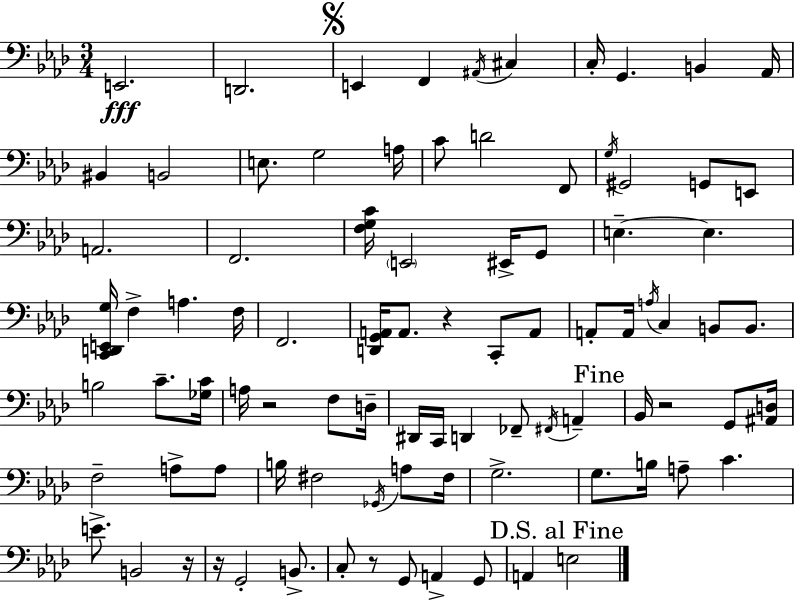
X:1
T:
M:3/4
L:1/8
K:Ab clef=bass
!fff!=E,,6 | =D,,6 !segno!| =E,,2 F,,2 {/^A,,/2} ^C,2 | .C,/2 G,,3 =B,,2 A,,/2 |
^B,,2 =B,,4 | =E,3/2 G,4 =A,/2 | C =D4 F,, | {/G,/2} ^G,,4 =G,, =E,, |
=A,,6 | F,,6 | [F,G,C]/2 =E,,4 !accent!^E,,/2 G,, | !tenuto!=E,3- =E,3 |
[C,,=D,,=E,,G,]/2 !accent!F,2 =A,3 F,/2 | F,,6 | [=D,,G,,=A,,]/2 =A,,3/2 z2 .C,, =A,, | .=A,, =A,,/2 {/=A,/2} C,2 =B,, =B,,3/2 |
=B,4 !tenuto!C3/2 [_G,C]/2 | =A,/2 z4 F, !tenuto!=D,/2 | ^D,,/2 C,,/2 =D,,2 !tenuto!_F,, {/^F,,/2} !tenuto!=A,,2 "^Fine"| B,,/2 z4 G,, [^A,,=D,]/2 |
!tenuto!F,4 !accent!=A, =A, | =B,/2 ^F,4 {/_G,,/2} =A, ^F,/2 | !accent!G,6 | G,3/2 =B,/2 !tenuto!=A, C3 |
!accent!=E3/2 =B,,4 z/2 | z/2 .G,,4 !accent!=B,,3/2 | .C, z G,, !accent!=A,,2 G,, | =A,,2 =E,4 "^D.S. al Fine"|]